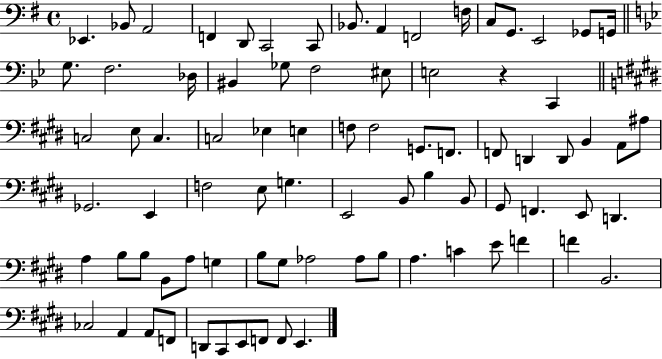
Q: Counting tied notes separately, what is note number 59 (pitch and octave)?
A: A3